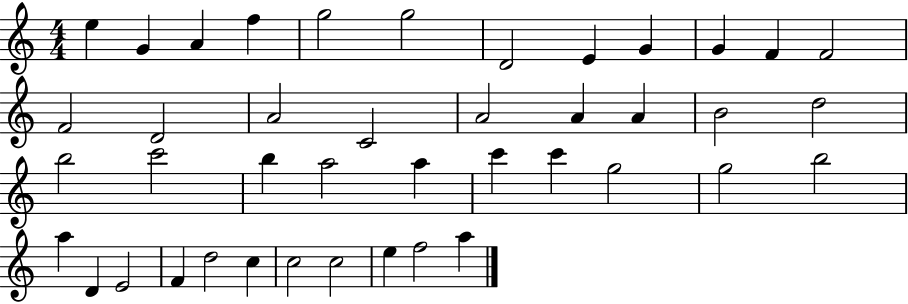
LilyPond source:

{
  \clef treble
  \numericTimeSignature
  \time 4/4
  \key c \major
  e''4 g'4 a'4 f''4 | g''2 g''2 | d'2 e'4 g'4 | g'4 f'4 f'2 | \break f'2 d'2 | a'2 c'2 | a'2 a'4 a'4 | b'2 d''2 | \break b''2 c'''2 | b''4 a''2 a''4 | c'''4 c'''4 g''2 | g''2 b''2 | \break a''4 d'4 e'2 | f'4 d''2 c''4 | c''2 c''2 | e''4 f''2 a''4 | \break \bar "|."
}